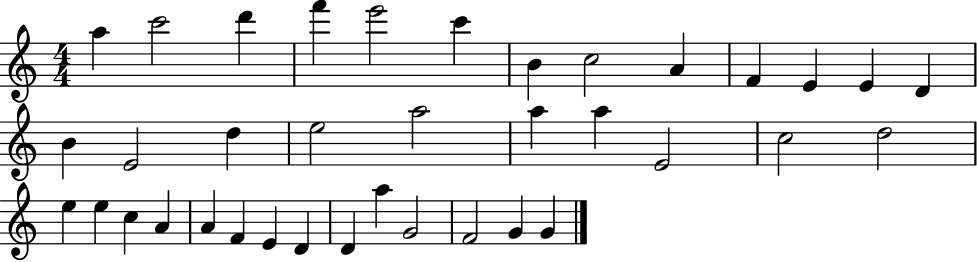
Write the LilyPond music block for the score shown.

{
  \clef treble
  \numericTimeSignature
  \time 4/4
  \key c \major
  a''4 c'''2 d'''4 | f'''4 e'''2 c'''4 | b'4 c''2 a'4 | f'4 e'4 e'4 d'4 | \break b'4 e'2 d''4 | e''2 a''2 | a''4 a''4 e'2 | c''2 d''2 | \break e''4 e''4 c''4 a'4 | a'4 f'4 e'4 d'4 | d'4 a''4 g'2 | f'2 g'4 g'4 | \break \bar "|."
}